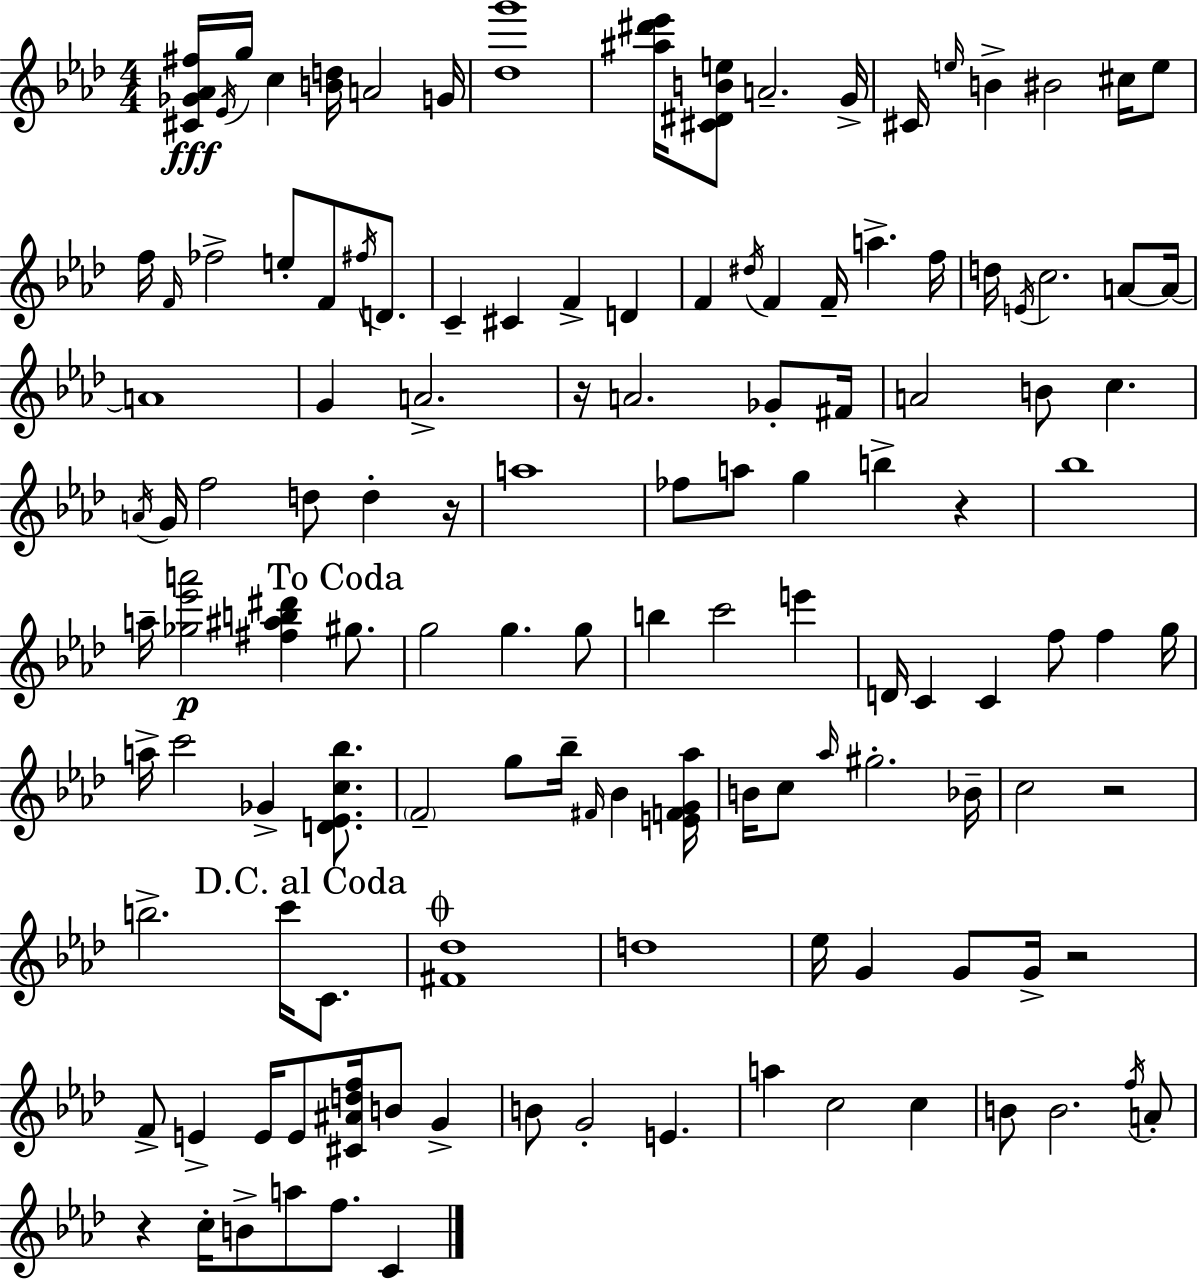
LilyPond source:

{
  \clef treble
  \numericTimeSignature
  \time 4/4
  \key aes \major
  <cis' ges' aes' fis''>16\fff \acciaccatura { ees'16 } g''16 c''4 <b' d''>16 a'2 g'16 | <des'' g'''>1 | <ais'' dis''' ees'''>16 <cis' dis' b' e''>8 a'2.-- g'16-> | cis'16 \grace { e''16 } b'4-> bis'2 cis''16 e''8 | \break f''16 \grace { f'16 } fes''2-> e''8-. f'8 \acciaccatura { fis''16 } d'8. | c'4-- cis'4 f'4-> d'4 | f'4 \acciaccatura { dis''16 } f'4 f'16-- a''4.-> f''16 | d''16 \acciaccatura { e'16 } c''2. a'8~ a'16~ | \break a'1 | g'4 a'2.-> | r16 a'2. ges'8-. fis'16 | a'2 b'8 c''4. | \break \acciaccatura { a'16 } g'16 f''2 d''8 d''4-. r16 | a''1 | fes''8 a''8 g''4 b''4-> r4 | bes''1 | \break a''16-- <ges'' ees''' a'''>2\p <fis'' ais'' b'' dis'''>4 gis''8. | \once \override Score.RehearsalMark.break-visibility = #begin-of-line-invisible \once \override Score.RehearsalMark.self-alignment-X = #RIGHT \mark "To Coda" g''2 g''4. g''8 | b''4 c'''2 e'''4 | d'16 c'4 c'4 f''8 f''4 g''16 | \break a''16-> c'''2 ges'4-> <d' ees' c'' bes''>8. | \parenthesize f'2-- g''8 bes''16-- \grace { fis'16 } bes'4 <e' f' g' aes''>16 | b'16 c''8 \grace { aes''16 } gis''2.-. bes'16-- | c''2 r2 | \break b''2.-> c'''16 c'8. | \once \override Score.RehearsalMark.break-visibility = #begin-of-line-invisible \once \override Score.RehearsalMark.self-alignment-X = #RIGHT \mark "D.C. al Coda" <>^\markup { \musicglyph "scripts.coda" } <fis' des''>1 | d''1 | ees''16 g'4 g'8 g'16-> r2 | \break f'8-> e'4-> e'16 e'8 <cis' ais' d'' f''>16 b'8 g'4-> | b'8 g'2-. e'4. | a''4 c''2 c''4 | b'8 b'2. \acciaccatura { f''16 } a'8-. | \break r4 c''16-. b'8-> a''8 f''8. c'4 | \bar "|."
}